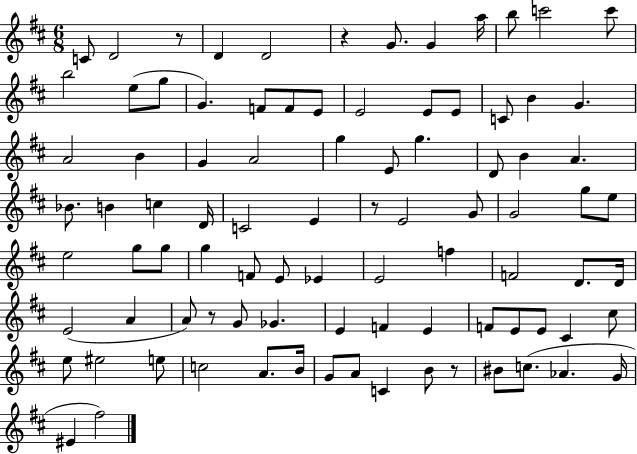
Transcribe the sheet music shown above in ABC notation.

X:1
T:
M:6/8
L:1/8
K:D
=C D4 z | D2 D4 | z2 G3/2 G2 a/2 | b =c'4 =c' |
b4 (e g | G3) =F =F E | E4 E E | =C B2 G3 |
A4 B2 | G2 A4 | g2 E g3 | D B2 A3 |
_B3/2 =B2 =c2 D/2 | =C4 E2 | z E4 G | G4 g e |
e4 g g | g2 =F E _E2 | E4 =f2 | =F4 D3/2 D/2 |
(E4 A2 | A) z G _G3 | E2 =F2 E2 | =F E E C2 c |
e ^e4 =e | =c4 A3/2 B/2 | G A =C2 B z | ^B (=c3/2 _A3 G/2 |
^E2 f4) |]